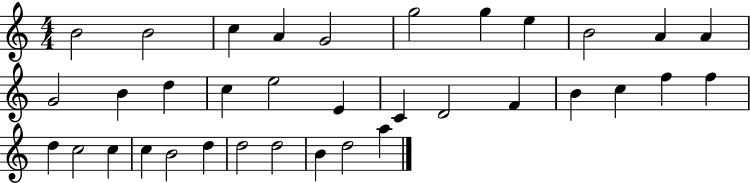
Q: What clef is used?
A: treble